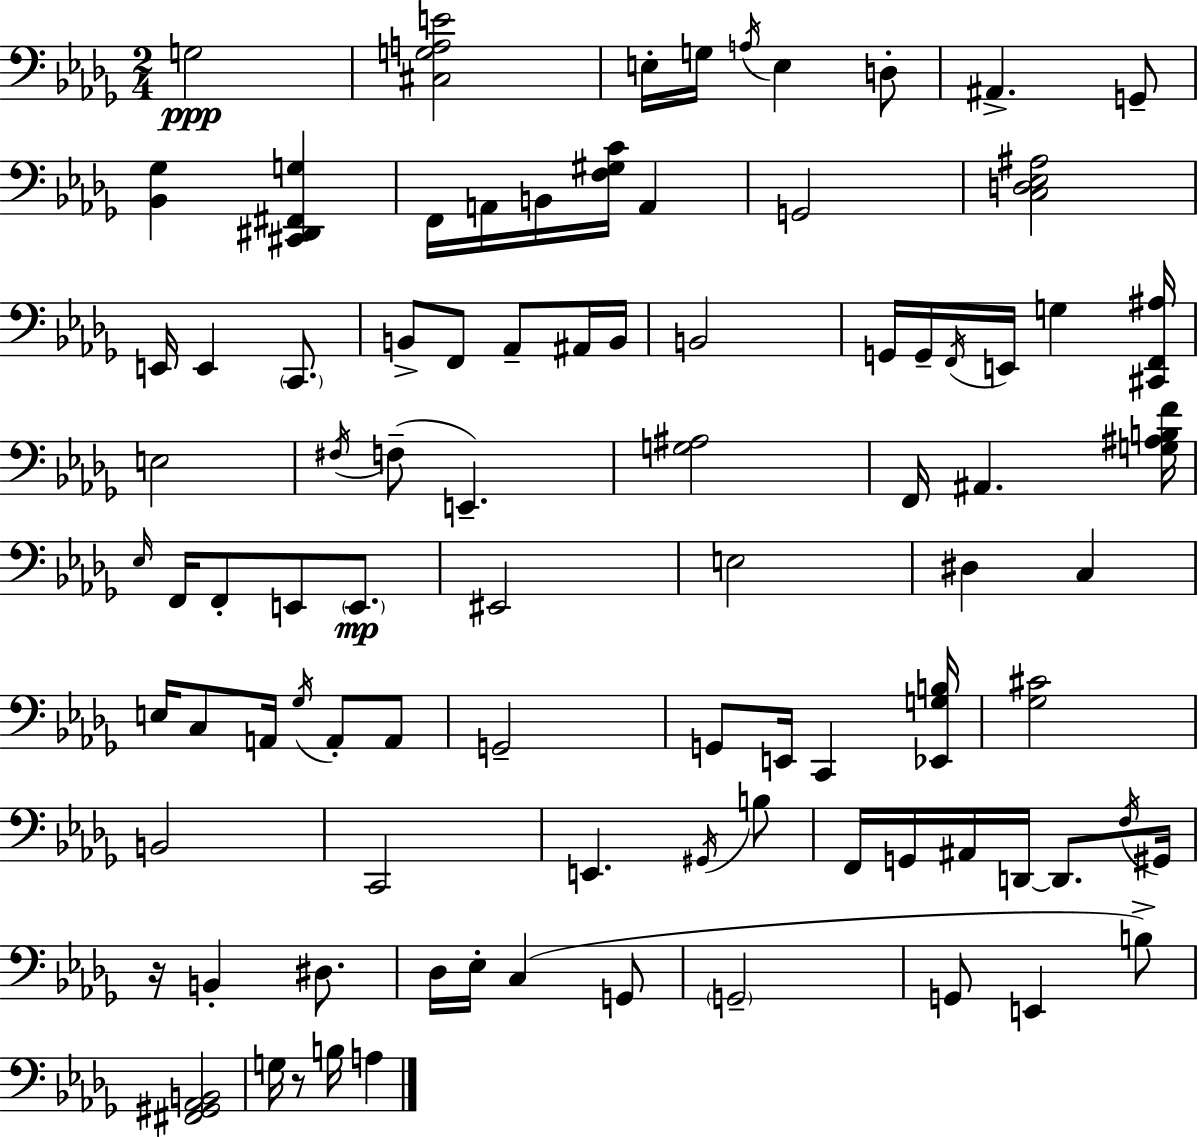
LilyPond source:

{
  \clef bass
  \numericTimeSignature
  \time 2/4
  \key bes \minor
  g2\ppp | <cis g a e'>2 | e16-. g16 \acciaccatura { a16 } e4 d8-. | ais,4.-> g,8-- | \break <bes, ges>4 <cis, dis, fis, g>4 | f,16 a,16 b,16 <f gis c'>16 a,4 | g,2 | <c d ees ais>2 | \break e,16 e,4 \parenthesize c,8. | b,8-> f,8 aes,8-- ais,16 b,16 | b,2 | g,16 g,16-- \acciaccatura { f,16 } e,16 g4 <cis, f, ais>16 | \break e2 | \acciaccatura { fis16 }( f8-- e,4.--) | <g ais>2 | f,16 ais,4. <g ais b f'>16 | \break \grace { ees16 } f,16 f,8-. e,8 \parenthesize e,8.\mp | eis,2 | e2 | dis4 c4 | \break e16 c8 a,16 \acciaccatura { ges16 } a,8-. a,8 | g,2-- | g,8 e,16 c,4 <ees, g b>16 | <ges cis'>2 | \break b,2 | c,2 | e,4. \acciaccatura { gis,16 } b8 | f,16 g,16 ais,16 d,16~ d,8. \acciaccatura { f16 } gis,16 | \break r16 b,4-. dis8. | des16 ees16-. c4( g,8 | \parenthesize g,2-- | g,8 e,4 b8->) | \break <fis, gis, aes, b,>2 | g16 r8 b16 a4 | \bar "|."
}